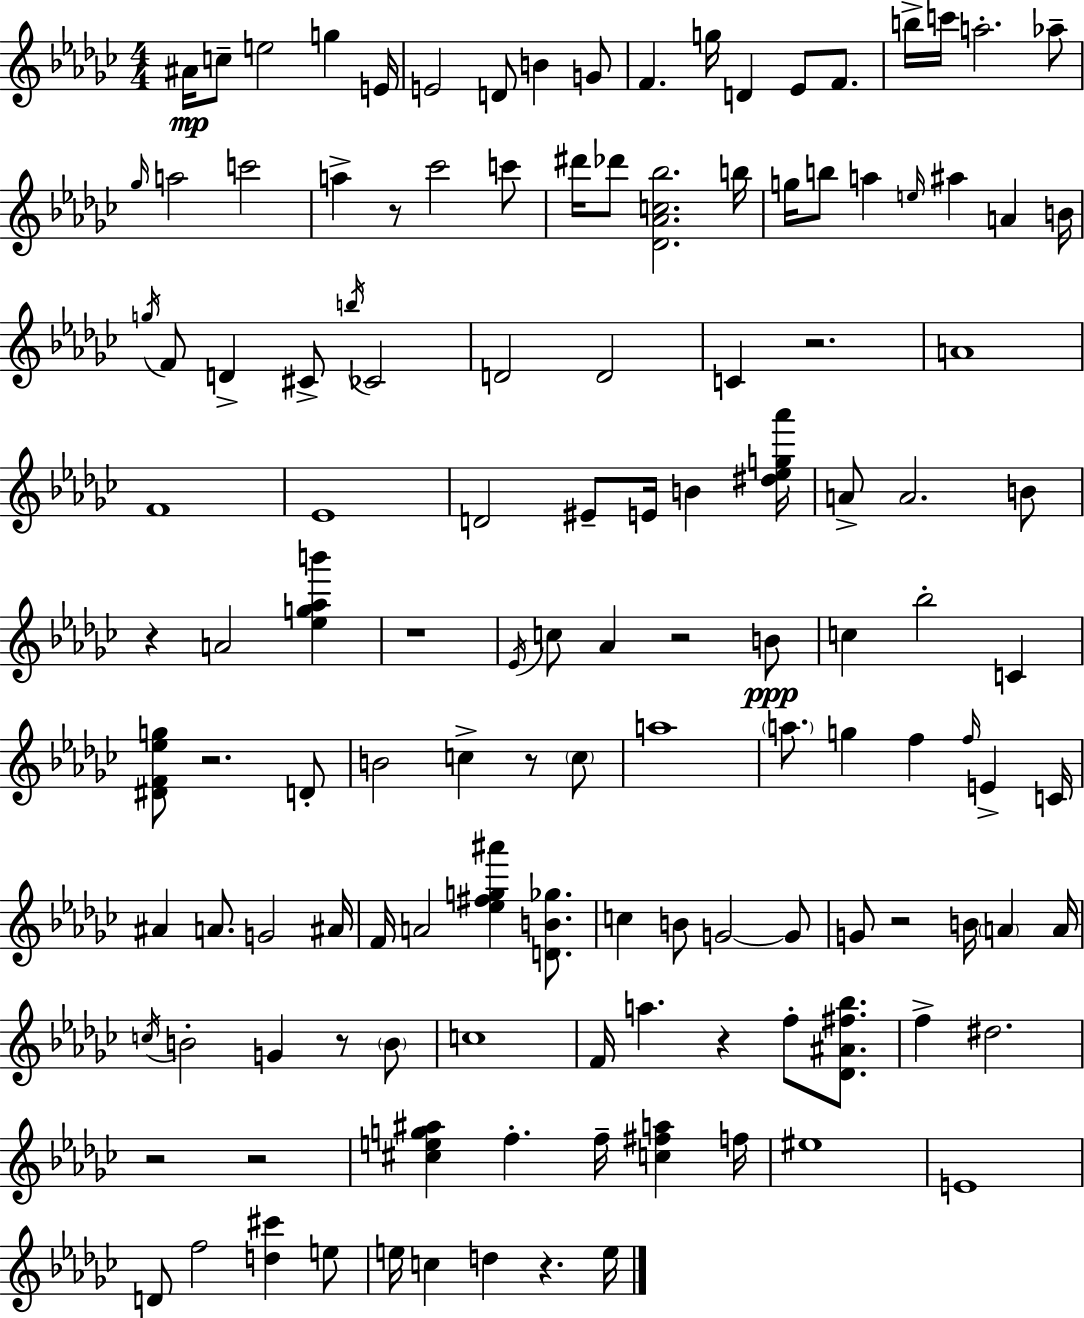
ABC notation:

X:1
T:
M:4/4
L:1/8
K:Ebm
!mp!^A/2 !tenuto!=c =e4 =g2 =E/2 | =E4 =D =B2 =G | F3 =g/2 =D2 E F3/2 | !accent!=b/2 =c'/2 .=a6 !tenuto!_a |
{g/2} =a4 =c'4 | !accent!=a2 z c'4 =c' | ^d'/2 _d' [_DA=cb]6 =b/2 | =g/2 =b =a2 {=e/2} ^a2 =A2 =B/2 |
{/=g/2} F !accent!=D2 !accent!^C {/=b/2} _C4 | =D4 =D4 | =C2 z6 | =A8 |
F8 | E8 | =D4 !tenuto!^E =E/2 =B2 [^d_e=ga']/2 | !accent!=A =A6 =B |
z2 =A4 [e=g_a=b']2 | z8 | {/E/2} =c A2 z4 !ppp!=B | =c2 .b4 =C2 |
[^DFe=g] z6 .=D | =B4 !accent!=c2 z =c | =a8 | =a3/2 =g2 f2 {f/2} !accent!=E2 =C/2 |
^A2 =A3/2 =G4 ^A/2 | F/2 =A4 [e^f=g^a']2 [=D=B_g]3/2 | =c2 =B =G4- =G | =G z4 =B/2 =A2 =A/2 |
{/=c/2} .=B4 =G2 z =B | =c8 | F/2 =a3 z2 .f [D^A^fb]3/2 | !accent!f2 ^d6 |
z4 z4 | [^c=e=g^a]2 .f3 !tenuto!f/2 [=c^f=a]2 =f/2 | ^e8 | =E8 |
=D f4 [=d^c']2 =e | =e/2 =c2 =d2 z3 =e/2 |]